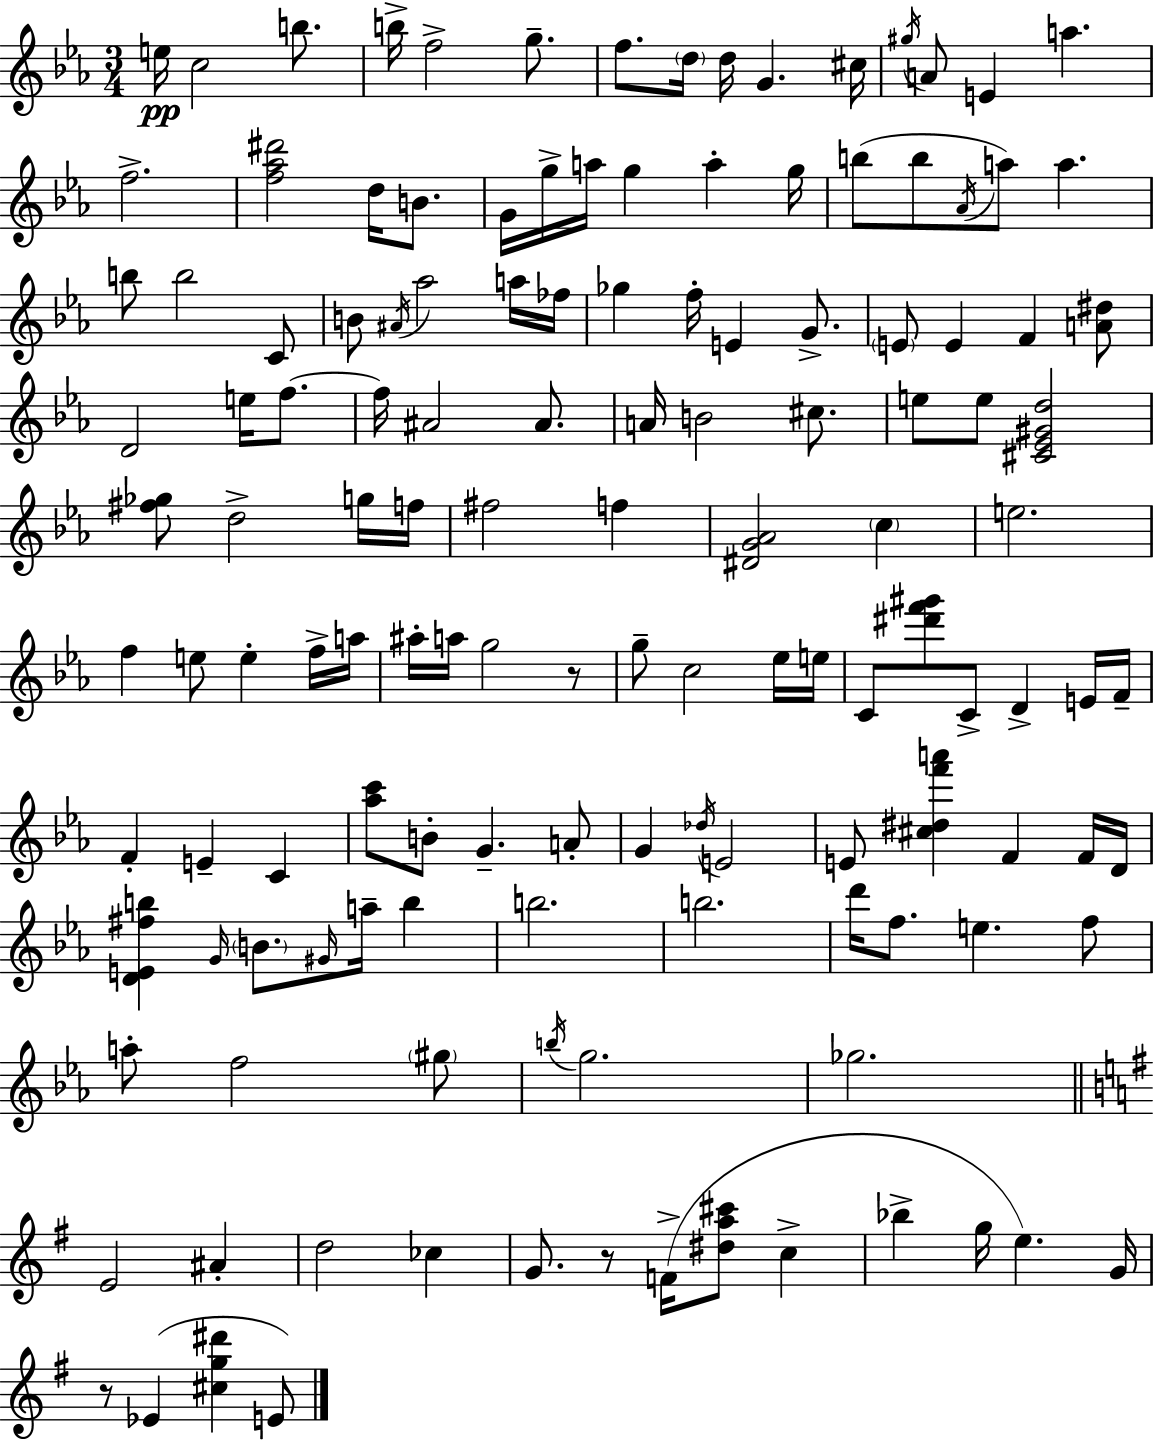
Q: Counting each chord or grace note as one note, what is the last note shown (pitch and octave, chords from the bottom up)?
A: E4